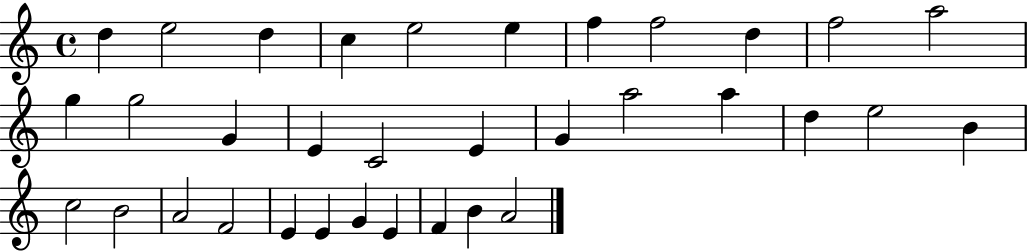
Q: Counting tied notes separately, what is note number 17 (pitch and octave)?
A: E4